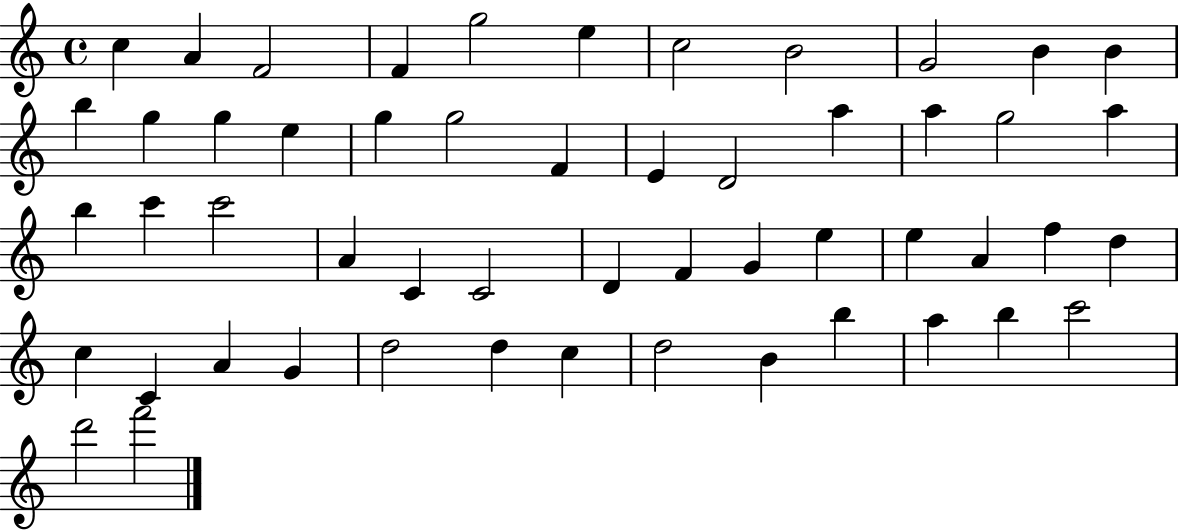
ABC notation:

X:1
T:
M:C
L:1/8
K:C
c2 A2 F4 | F2 g4 e2 | c4 B4 | G4 B2 B2 |
b2 g2 g2 e2 | g2 g4 F2 | E2 D4 a2 | a2 g4 a2 |
b2 c'2 c'4 | A2 C2 C4 | D2 F2 G2 e2 | e2 A2 f2 d2 |
c2 C2 A2 G2 | d4 d2 c2 | d4 B2 b2 | a2 b2 c'4 |
d'4 f'4 |]